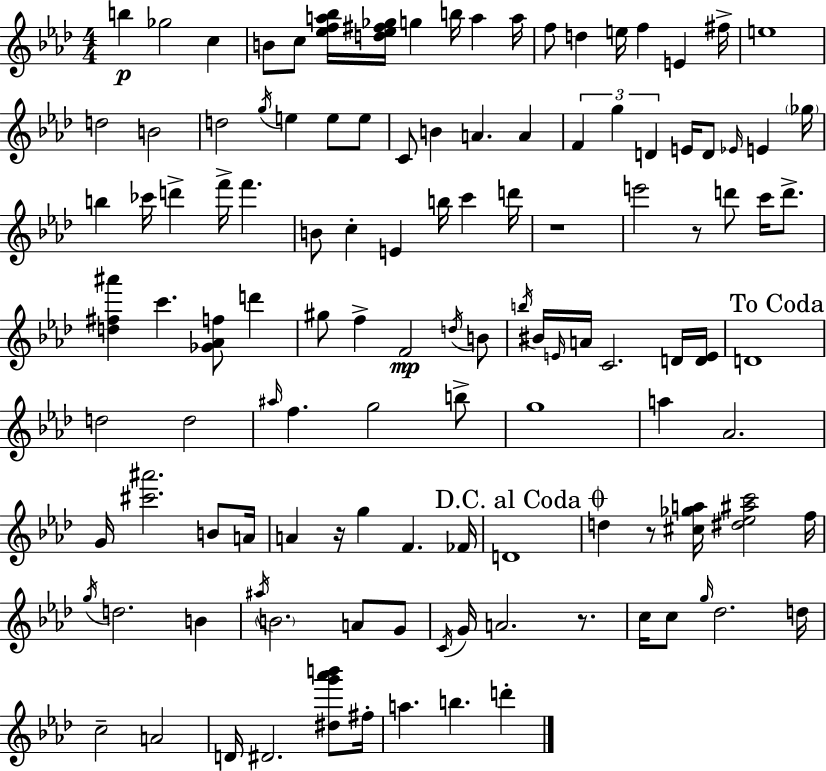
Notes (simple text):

B5/q Gb5/h C5/q B4/e C5/e [Eb5,F5,A5,Bb5]/s [D5,Eb5,F#5,Gb5]/s G5/q B5/s A5/q A5/s F5/e D5/q E5/s F5/q E4/q F#5/s E5/w D5/h B4/h D5/h {G5/s} E5/q E5/e E5/e C4/e B4/q A4/q. A4/q 3(F4/q G5/q D4/q) E4/s D4/e {Eb4/s} E4/q Gb5/s B5/q Cb6/s D6/q F6/s F6/q. B4/e C5/q E4/q B5/s C6/q D6/s R/w E6/h R/e D6/e C6/s D6/e. [D5,F#5,A#6]/q C6/q. [Gb4,Ab4,F5]/e D6/q G#5/e F5/q F4/h {D5/s} B4/e {B5/s} B#4/s {E4/s} A4/s C4/h. D4/s [D4,E4]/s D4/w D5/h D5/h {A#5/s} F5/q. G5/h B5/e G5/w A5/q Ab4/h. G4/s [C#6,A#6]/h. B4/e A4/s A4/q R/s G5/q F4/q. Fb4/s D4/w D5/q R/e [C#5,Gb5,A5]/s [D#5,Eb5,A#5,C6]/h F5/s {G5/s} D5/h. B4/q {A#5/s} B4/h. A4/e G4/e {C4/s} G4/s A4/h. R/e. C5/s C5/e {G5/s} Db5/h. D5/s C5/h A4/h D4/s D#4/h. [D#5,G6,Ab6,B6]/e F#5/s A5/q. B5/q. D6/q